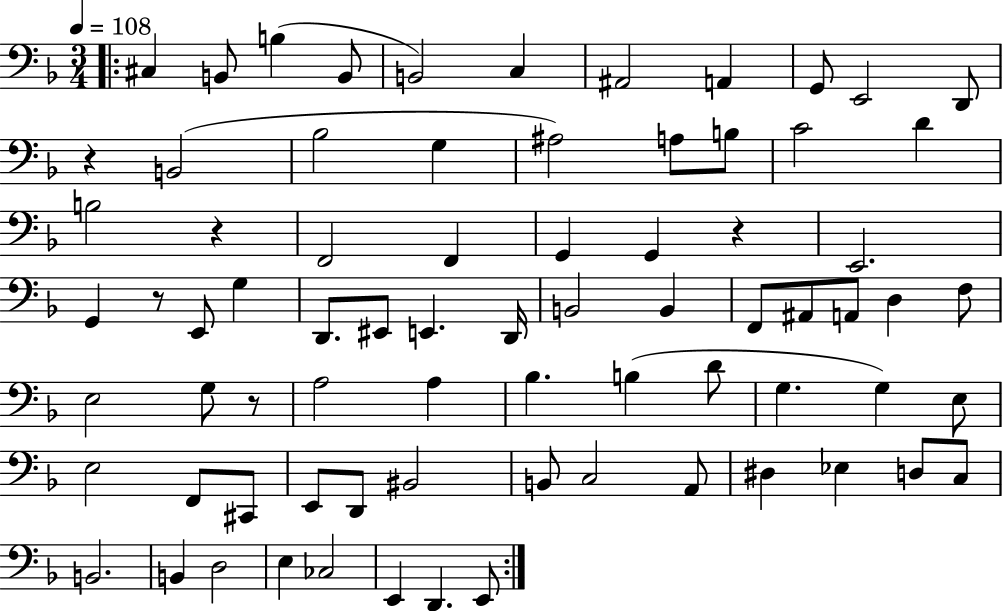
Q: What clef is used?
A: bass